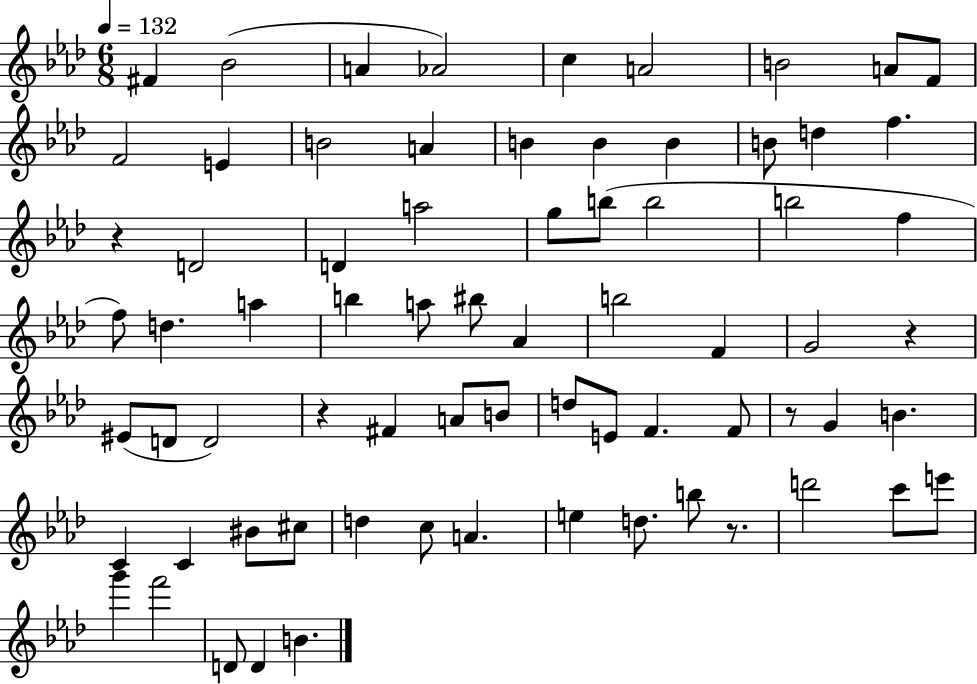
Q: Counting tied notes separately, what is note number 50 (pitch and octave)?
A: C4